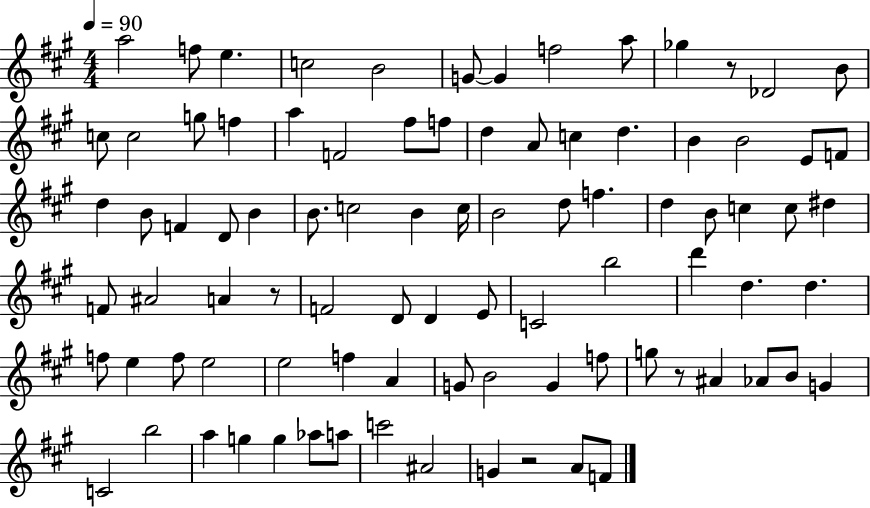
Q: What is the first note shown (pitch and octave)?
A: A5